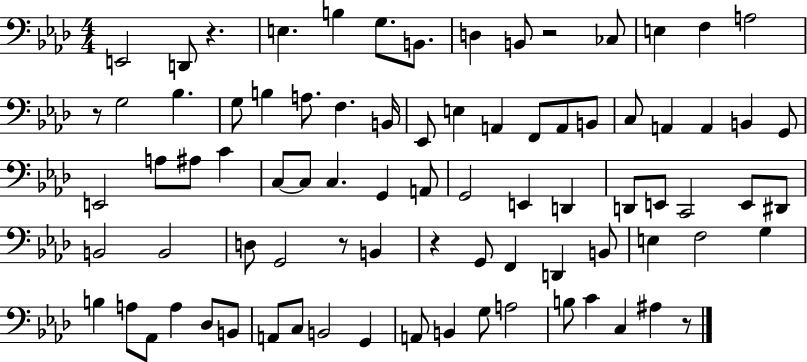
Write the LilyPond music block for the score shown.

{
  \clef bass
  \numericTimeSignature
  \time 4/4
  \key aes \major
  e,2 d,8 r4. | e4. b4 g8. b,8. | d4 b,8 r2 ces8 | e4 f4 a2 | \break r8 g2 bes4. | g8 b4 a8. f4. b,16 | ees,8 e4 a,4 f,8 a,8 b,8 | c8 a,4 a,4 b,4 g,8 | \break e,2 a8 ais8 c'4 | c8~ c8 c4. g,4 a,8 | g,2 e,4 d,4 | d,8 e,8 c,2 e,8 dis,8 | \break b,2 b,2 | d8 g,2 r8 b,4 | r4 g,8 f,4 d,4 b,8 | e4 f2 g4 | \break b4 a8 aes,8 a4 des8 b,8 | a,8 c8 b,2 g,4 | a,8 b,4 g8 a2 | b8 c'4 c4 ais4 r8 | \break \bar "|."
}